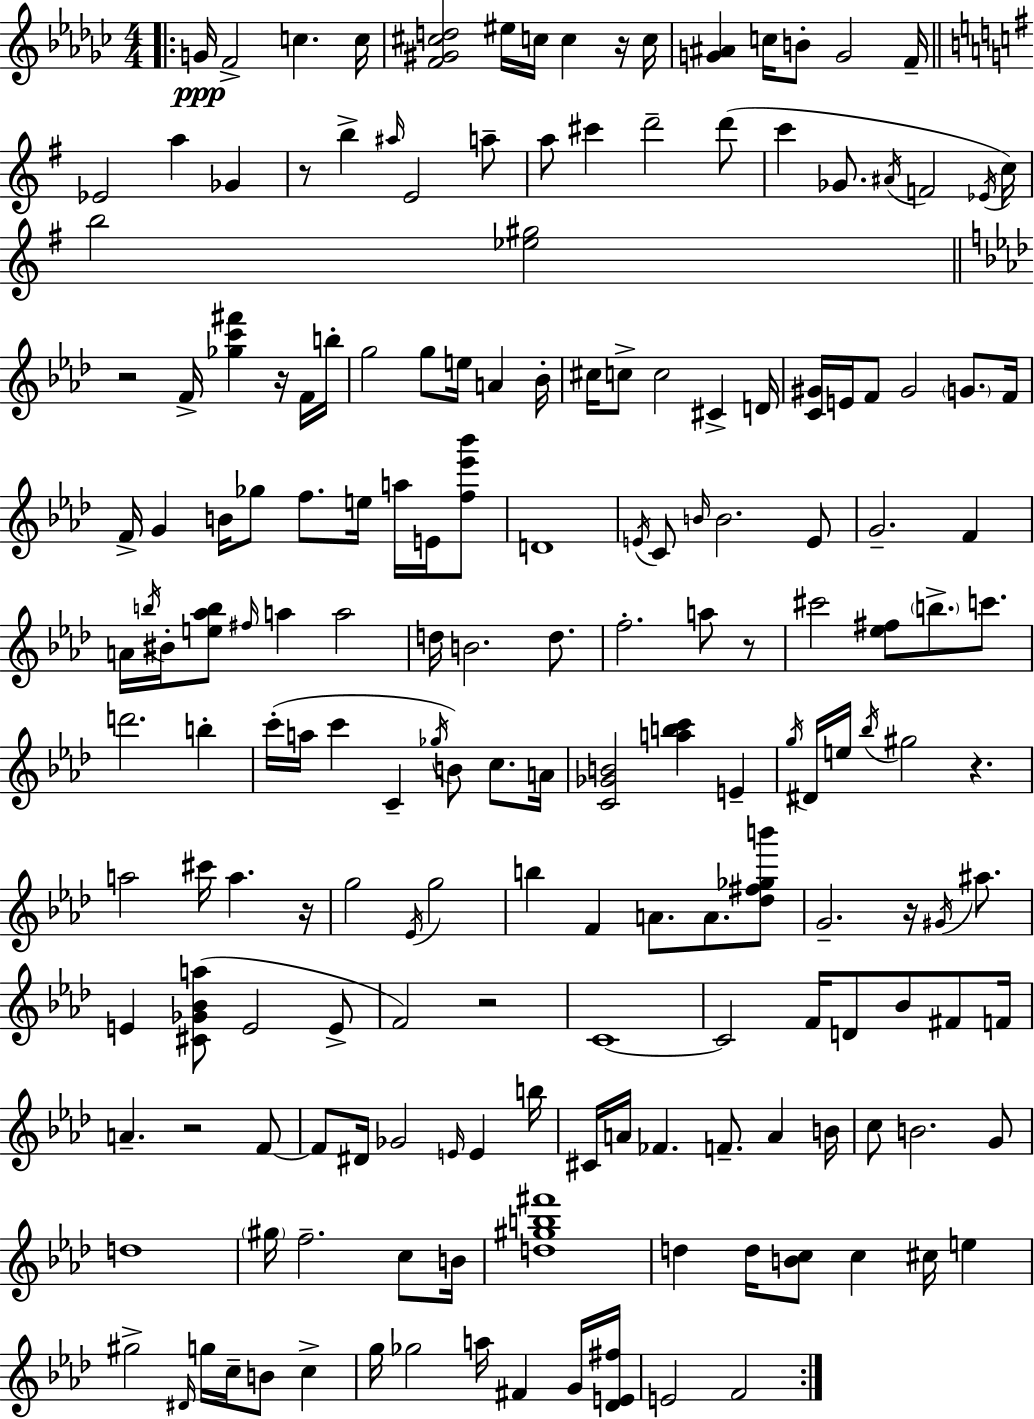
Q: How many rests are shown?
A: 10